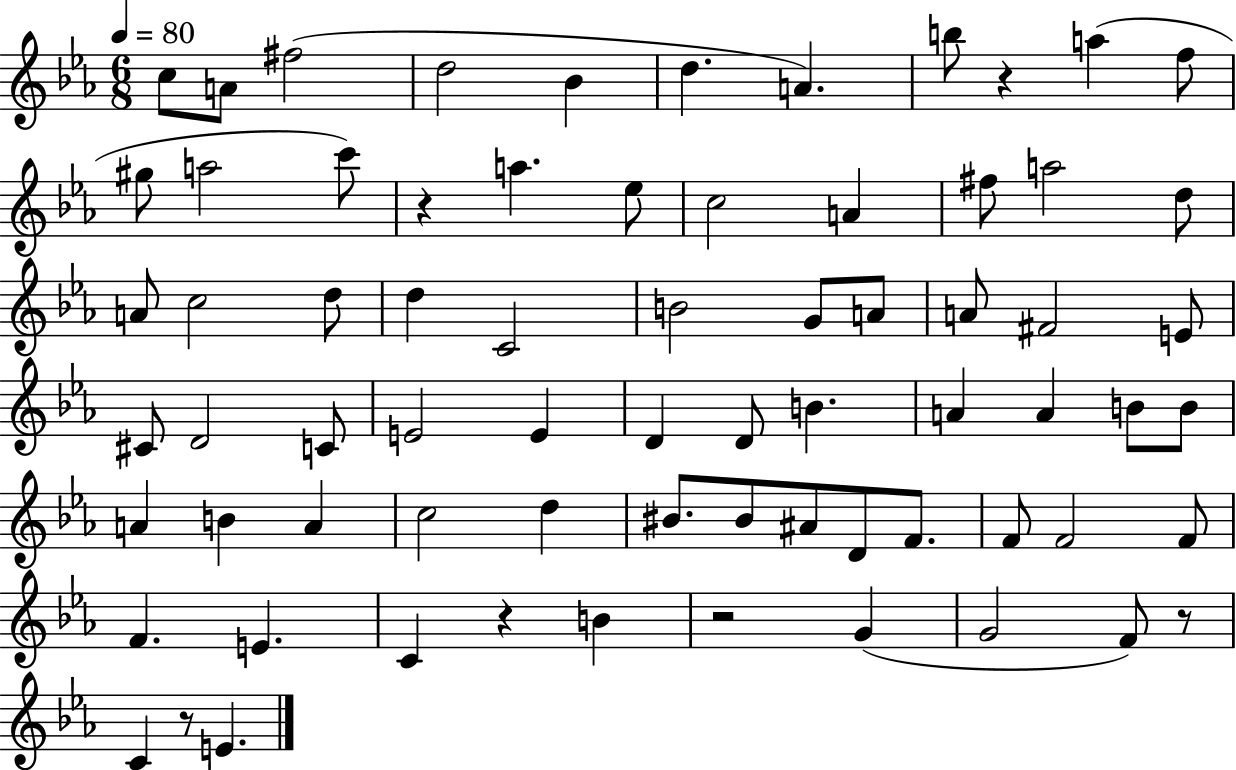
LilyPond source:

{
  \clef treble
  \numericTimeSignature
  \time 6/8
  \key ees \major
  \tempo 4 = 80
  c''8 a'8 fis''2( | d''2 bes'4 | d''4. a'4.) | b''8 r4 a''4( f''8 | \break gis''8 a''2 c'''8) | r4 a''4. ees''8 | c''2 a'4 | fis''8 a''2 d''8 | \break a'8 c''2 d''8 | d''4 c'2 | b'2 g'8 a'8 | a'8 fis'2 e'8 | \break cis'8 d'2 c'8 | e'2 e'4 | d'4 d'8 b'4. | a'4 a'4 b'8 b'8 | \break a'4 b'4 a'4 | c''2 d''4 | bis'8. bis'8 ais'8 d'8 f'8. | f'8 f'2 f'8 | \break f'4. e'4. | c'4 r4 b'4 | r2 g'4( | g'2 f'8) r8 | \break c'4 r8 e'4. | \bar "|."
}